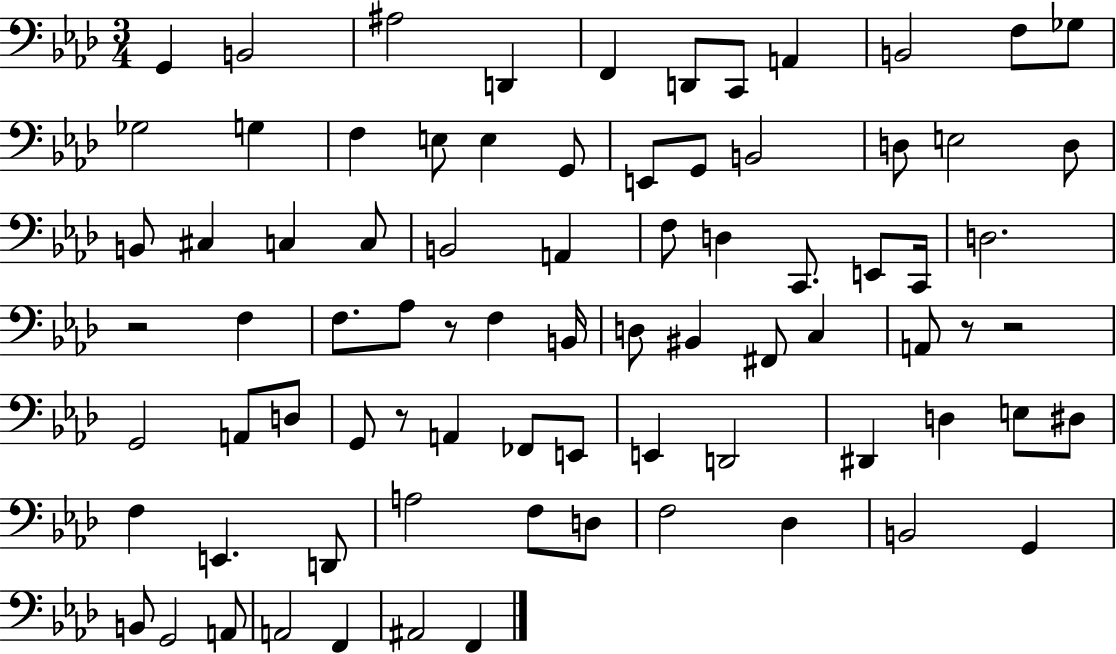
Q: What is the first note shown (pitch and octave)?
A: G2